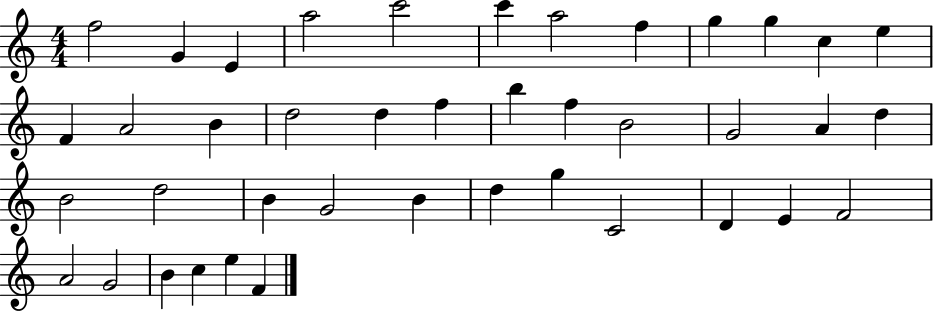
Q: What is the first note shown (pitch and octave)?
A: F5